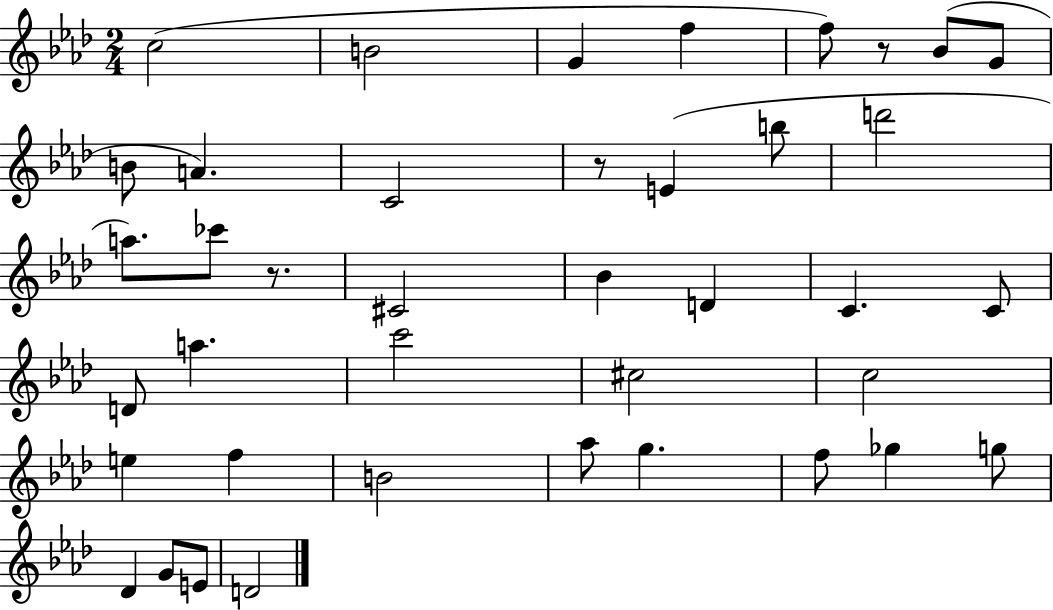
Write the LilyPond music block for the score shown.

{
  \clef treble
  \numericTimeSignature
  \time 2/4
  \key aes \major
  c''2( | b'2 | g'4 f''4 | f''8) r8 bes'8( g'8 | \break b'8 a'4.) | c'2 | r8 e'4( b''8 | d'''2 | \break a''8.) ces'''8 r8. | cis'2 | bes'4 d'4 | c'4. c'8 | \break d'8 a''4. | c'''2 | cis''2 | c''2 | \break e''4 f''4 | b'2 | aes''8 g''4. | f''8 ges''4 g''8 | \break des'4 g'8 e'8 | d'2 | \bar "|."
}